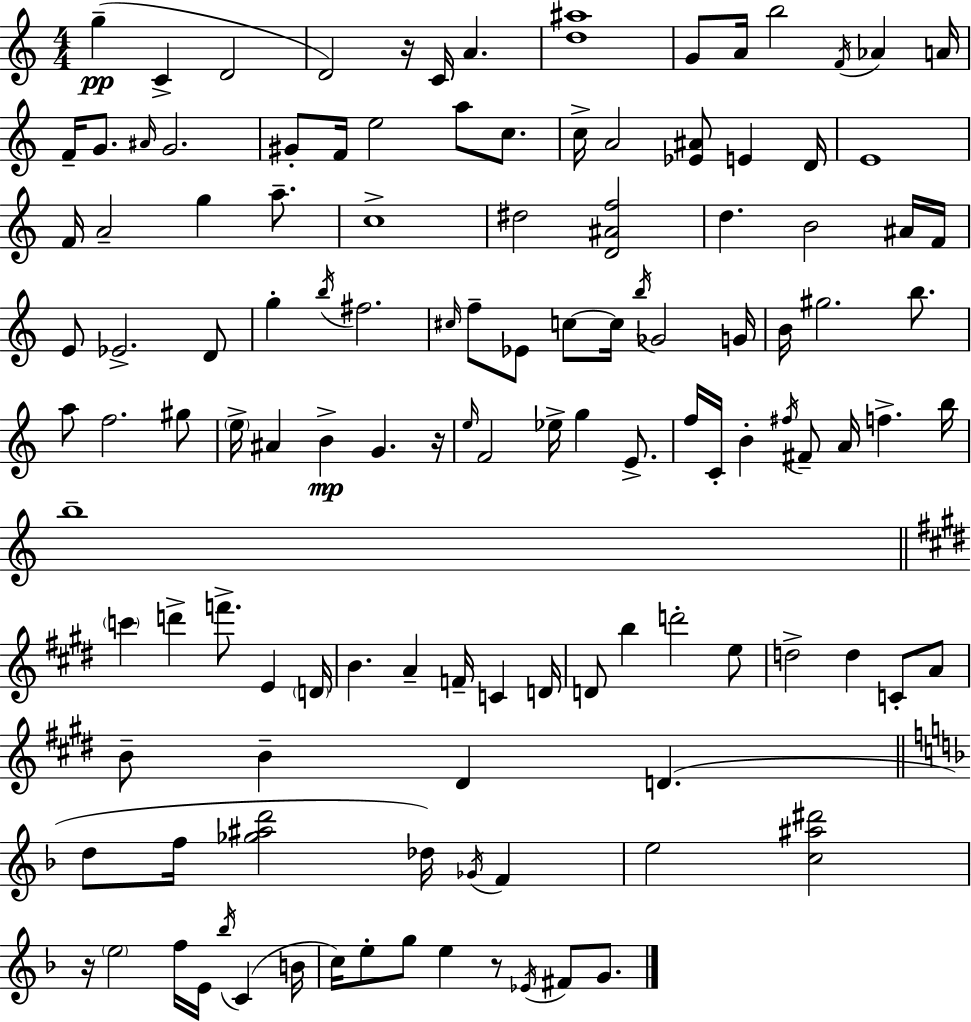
G5/q C4/q D4/h D4/h R/s C4/s A4/q. [D5,A#5]/w G4/e A4/s B5/h {F4/s} Ab4/q A4/s F4/s G4/e. {A#4/s} G4/h. G#4/e F4/s E5/h A5/e C5/e. C5/s A4/h [Eb4,A#4]/e E4/q D4/s E4/w F4/s A4/h G5/q A5/e. C5/w D#5/h [D4,A#4,F5]/h D5/q. B4/h A#4/s F4/s E4/e Eb4/h. D4/e G5/q {B5/s} F#5/h. {C#5/s} F5/e Eb4/e C5/e C5/s {B5/s} Gb4/h G4/s B4/s G#5/h. B5/e. A5/e F5/h. G#5/e E5/s A#4/q B4/q G4/q. R/s {E5/s} F4/h Eb5/s G5/q E4/e. F5/s C4/s B4/q {F#5/s} F#4/e A4/s F5/q. B5/s B5/w C6/q D6/q F6/e. E4/q D4/s B4/q. A4/q F4/s C4/q D4/s D4/e B5/q D6/h E5/e D5/h D5/q C4/e A4/e B4/e B4/q D#4/q D4/q. D5/e F5/s [Gb5,A#5,D6]/h Db5/s {Gb4/s} F4/q E5/h [C5,A#5,D#6]/h R/s E5/h F5/s E4/s {Bb5/s} C4/q B4/s C5/s E5/e G5/e E5/q R/e {Eb4/s} F#4/e G4/e.